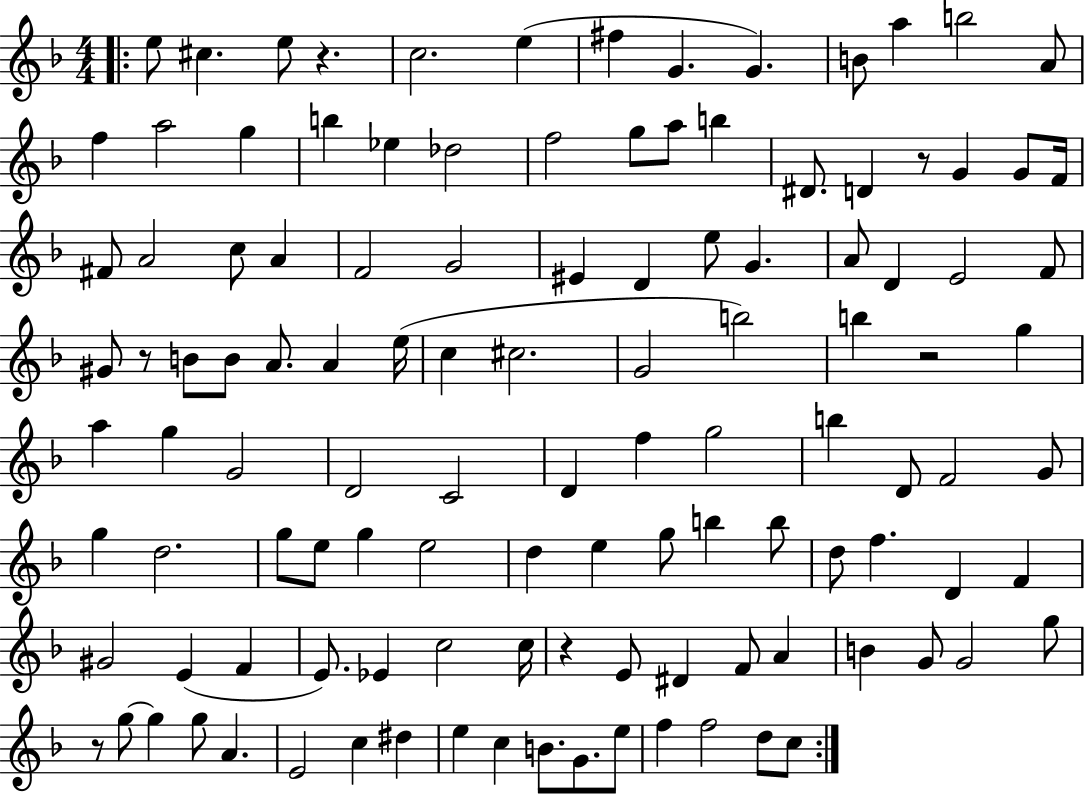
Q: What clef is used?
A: treble